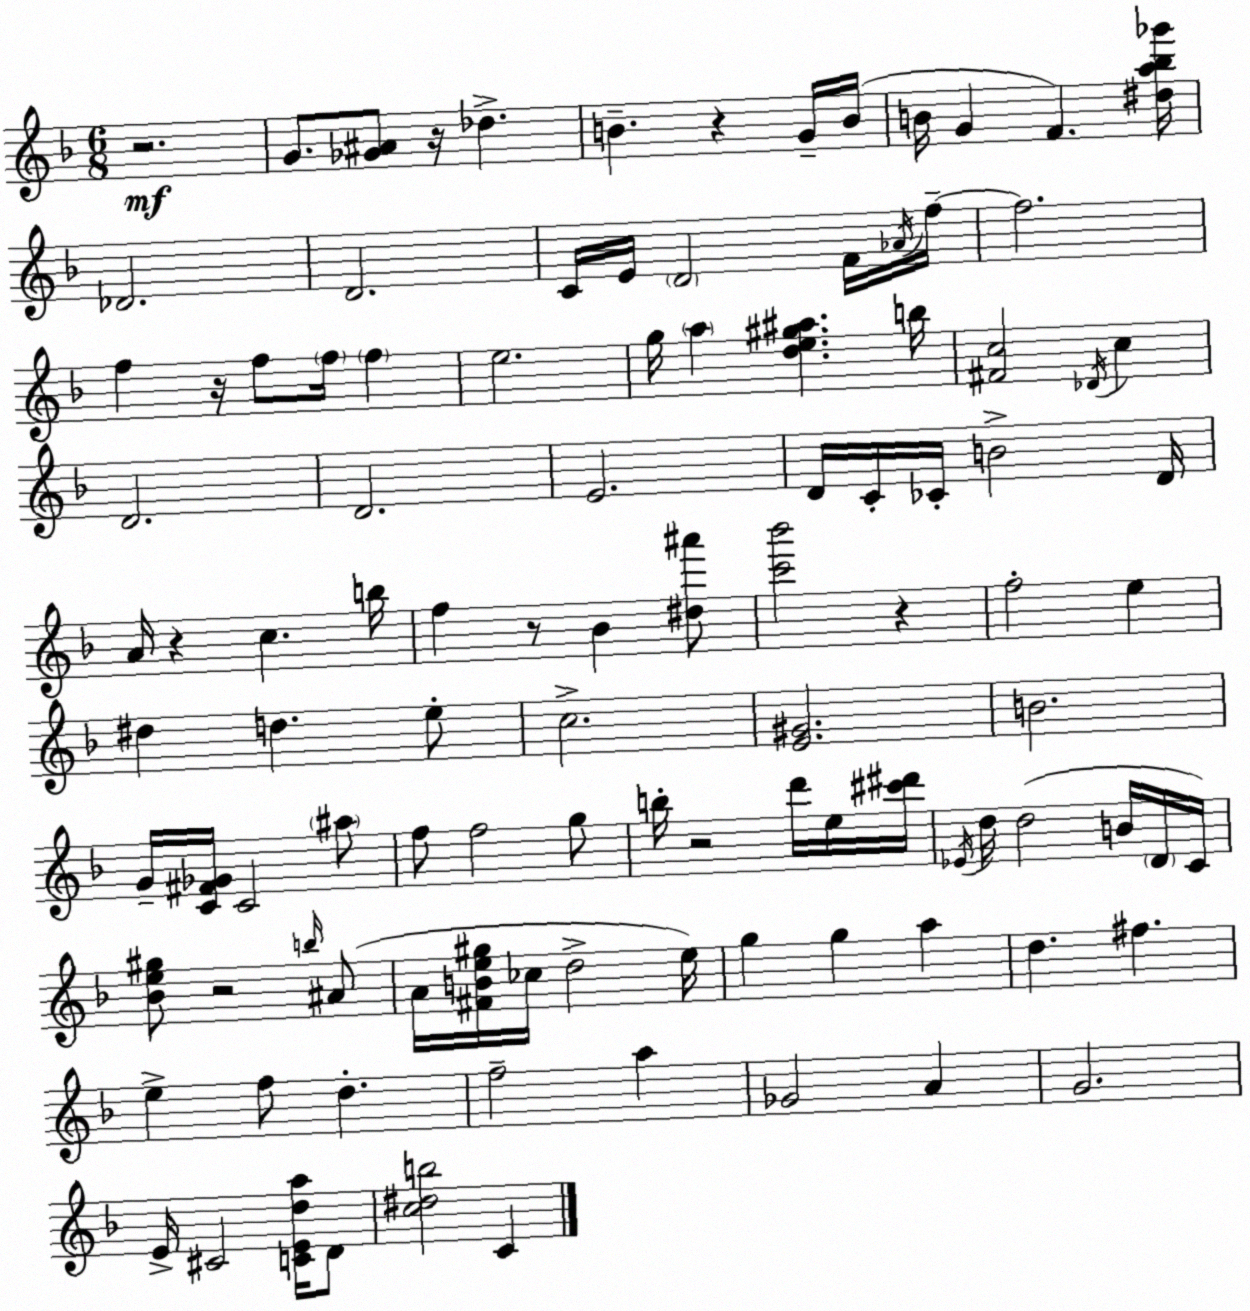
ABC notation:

X:1
T:
M:6/8
L:1/8
K:Dm
!mf!z6 | G3/2 [_G^A] z/2 !accent!_d3 | !tenuto!=B3 z2 !tenuto!G/2 (=B/2 | =B/2 G2 F3) [^da_b_g']/2 |
_D6 | D6 | C/2 E/2 D4 F/2 {/_A/2} !tenuto!f/2- | f6 |
f2 z/2 f f/2 f2 | e6 | g/2 a2 [de^g^a]3 =b/2 | [^Fc]4 {/_D/2} c2 |
D6 | D6 | E6 | D/2 .C/2 ._C/2 !accent!=B4 D/2 |
A/2 z2 c3 =b/2 | f2 z B2 [^d^a'] | [c'b']4 z2 | .f4 e2 |
^d2 =d3 .e | !accent!c6 | [E^G]6 | =B6 |
!tenuto!G/2 [C^F_G]/2 C4 ^a | f f4 g | .=b/2 z4 d'/2 e/2 [^c'^d']/2 | {/_E/2} d/2 (d4 =B/2 D/2 C/2) |
[Be^g] z4 {=b/2} (^A | A/2 [^F=Be^g]/2 _c/2 !accent!d4 e/2) | g2 g2 a2 | d3 ^f3 |
!accent!e2 f .d3 | !tenuto!f4 a2 | _G4 A2 | G6 |
!accent!E/2 ^C4 [=CEda]/2 D | [c^d=b]4 C2 |]